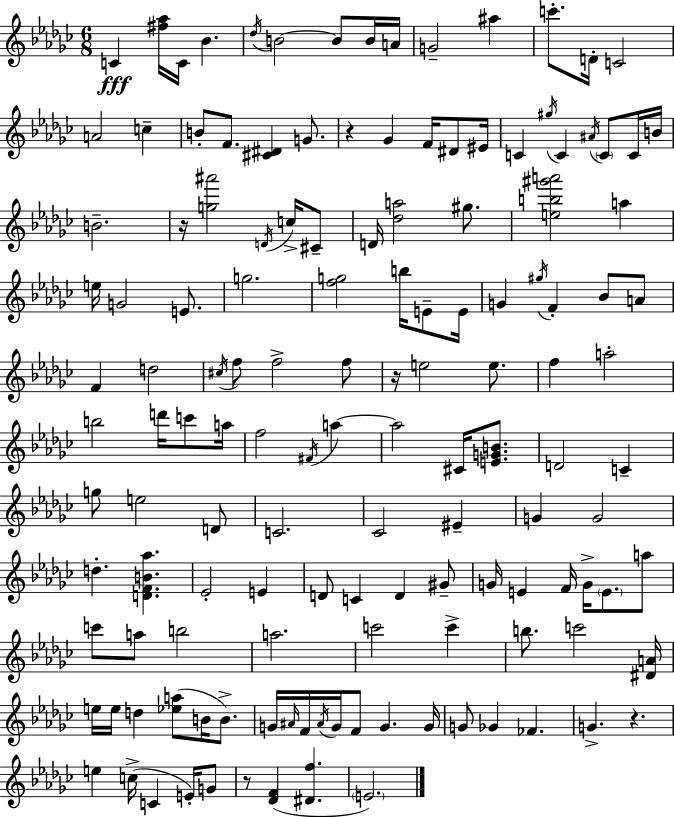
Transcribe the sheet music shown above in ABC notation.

X:1
T:
M:6/8
L:1/8
K:Ebm
!fff!=C2 [^fa]/2 =C/2 B3 | {/d/2} =B4- =B =B/2 =A/2 | !tenuto!=G4 ^a2 | .=c'3/2 .=D/2 =C4 |
=A4 !tenuto!=c2 | .=B F3/2 [^C^D]2 =G3/2 | z2 G2 F/2 ^D ^E/2 | =C2 {/^g/2} =C2 {/^A/2} =C =C/2 =B/2 |
!tenuto!=B6 | z/2 [=g^a']4 {/=D/2} !accent!=c/2 !tenuto!^C | =D/2 [_d=a]4 ^g3/2 | [=e=b^g'=a']4 =a2 |
=e/2 =G4 =E3/2 | =g6 | [f=g]4 =b/2 !tenuto!=E =E/2 | =G2 {/^g/2} .F2 B =A |
F2 =d4 | {/^c/2} f !accent!f4 f | z/2 =e4 =e3/2 | f2 .=a4 |
=b4 =d'/2 =c' =a/2 | f4 {/^F/2} =a2- | =a4 ^C/2 [=E=G=B]3/2 | =D4 !tenuto!=C2 |
=g =e4 =D | =C6 | C4 !tenuto!^E2 | =G2 =G4 |
.=d3 [=DF=Ba]3 | .E4 =E2 | =D =C2 =D2 !tenuto!^G | =G/2 =E2 F/2 !accent!=G/2 =E3/2 =a |
=c' =a =b4 | =a6 | =c'4 !accent!=c'2 | =b3/2 =c'4 [^D=A]/2 |
=e/2 =e/2 =d2 ([_e=a] =B/2 !accent!=B3/2) | =G/2 {^A/2} F/2 {/^A/2} =G/2 F =G3 =G/2 | =G _G2 _F3 | !accent!=G3 z3 |
=e2 (!accent!=c/2 =C2 .=E/2) =G | z ([DF]2 [^Df]3 | =E6) |]